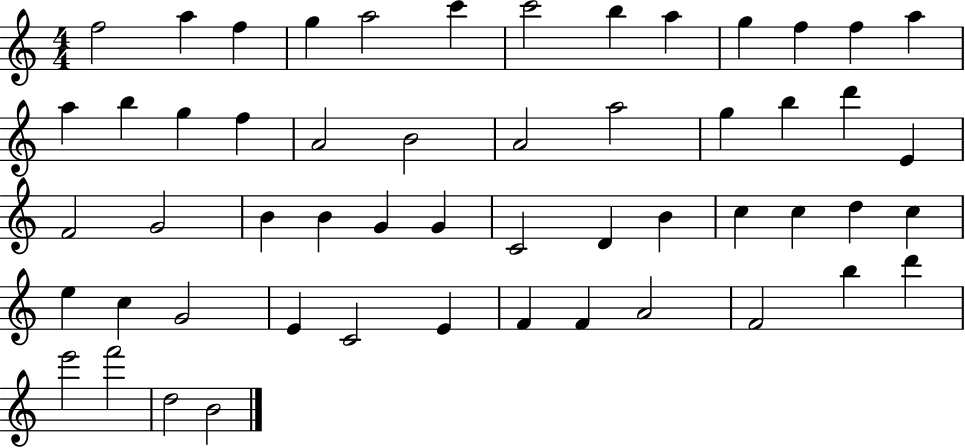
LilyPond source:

{
  \clef treble
  \numericTimeSignature
  \time 4/4
  \key c \major
  f''2 a''4 f''4 | g''4 a''2 c'''4 | c'''2 b''4 a''4 | g''4 f''4 f''4 a''4 | \break a''4 b''4 g''4 f''4 | a'2 b'2 | a'2 a''2 | g''4 b''4 d'''4 e'4 | \break f'2 g'2 | b'4 b'4 g'4 g'4 | c'2 d'4 b'4 | c''4 c''4 d''4 c''4 | \break e''4 c''4 g'2 | e'4 c'2 e'4 | f'4 f'4 a'2 | f'2 b''4 d'''4 | \break e'''2 f'''2 | d''2 b'2 | \bar "|."
}